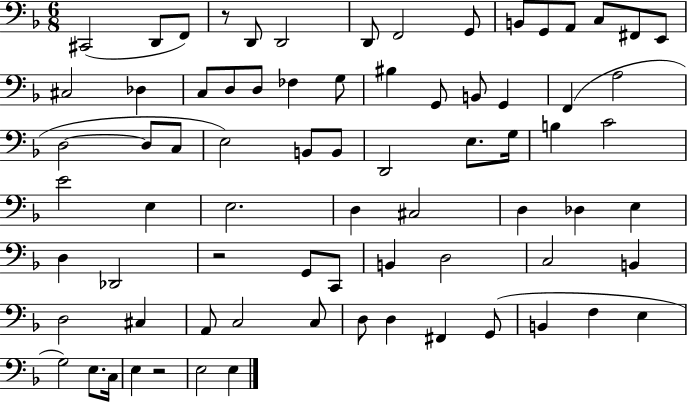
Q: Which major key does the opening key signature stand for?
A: F major